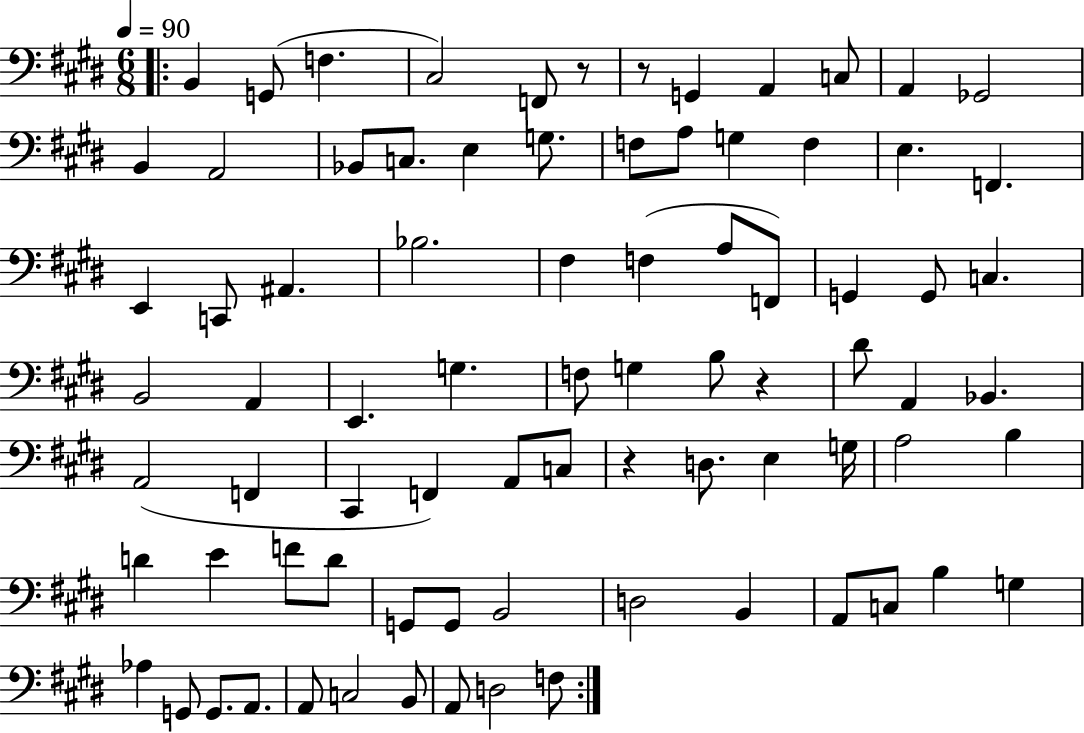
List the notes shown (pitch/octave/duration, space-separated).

B2/q G2/e F3/q. C#3/h F2/e R/e R/e G2/q A2/q C3/e A2/q Gb2/h B2/q A2/h Bb2/e C3/e. E3/q G3/e. F3/e A3/e G3/q F3/q E3/q. F2/q. E2/q C2/e A#2/q. Bb3/h. F#3/q F3/q A3/e F2/e G2/q G2/e C3/q. B2/h A2/q E2/q. G3/q. F3/e G3/q B3/e R/q D#4/e A2/q Bb2/q. A2/h F2/q C#2/q F2/q A2/e C3/e R/q D3/e. E3/q G3/s A3/h B3/q D4/q E4/q F4/e D4/e G2/e G2/e B2/h D3/h B2/q A2/e C3/e B3/q G3/q Ab3/q G2/e G2/e. A2/e. A2/e C3/h B2/e A2/e D3/h F3/e